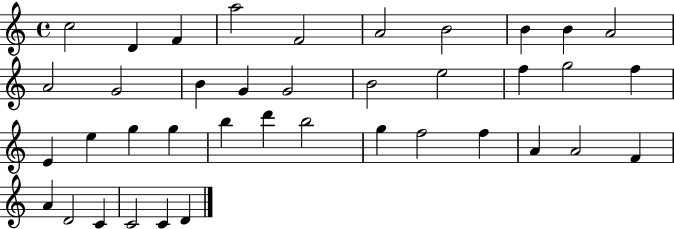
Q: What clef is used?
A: treble